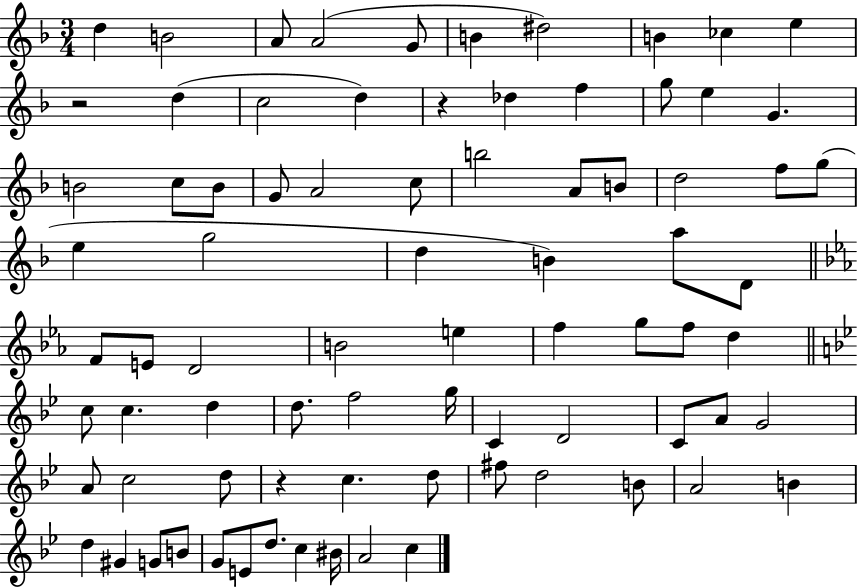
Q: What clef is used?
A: treble